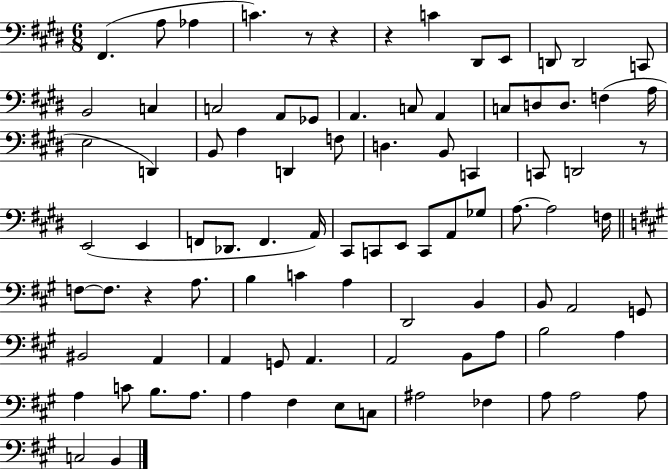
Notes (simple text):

F#2/q. A3/e Ab3/q C4/q. R/e R/q R/q C4/q D#2/e E2/e D2/e D2/h C2/e B2/h C3/q C3/h A2/e Gb2/e A2/q. C3/e A2/q C3/e D3/e D3/e. F3/q A3/s E3/h D2/q B2/e A3/q D2/q F3/e D3/q. B2/e C2/q C2/e D2/h R/e E2/h E2/q F2/e Db2/e. F2/q. A2/s C#2/e C2/e E2/e C2/e A2/e Gb3/e A3/e. A3/h F3/s F3/e F3/e. R/q A3/e. B3/q C4/q A3/q D2/h B2/q B2/e A2/h G2/e B#2/h A2/q A2/q G2/e A2/q. A2/h B2/e A3/e B3/h A3/q A3/q C4/e B3/e. A3/e. A3/q F#3/q E3/e C3/e A#3/h Fb3/q A3/e A3/h A3/e C3/h B2/q